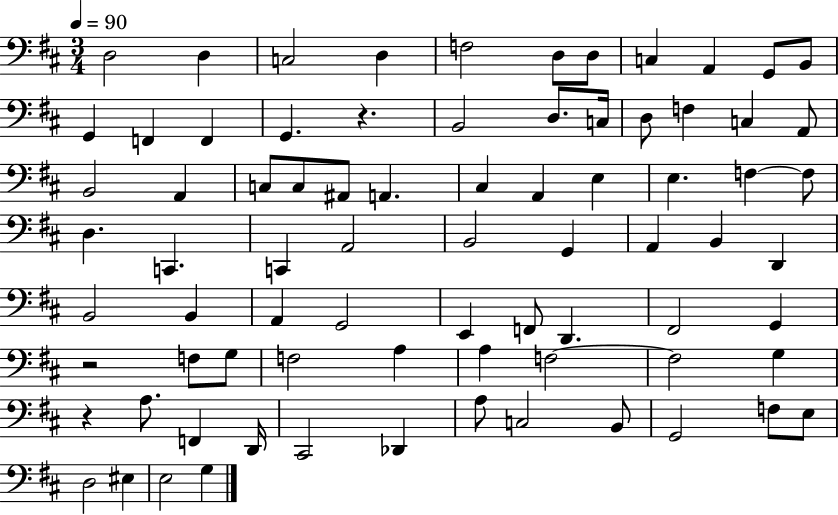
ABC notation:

X:1
T:
M:3/4
L:1/8
Q:1/4=90
K:D clef=bass
D,4 D,2 | =C,4 D,2 | =F,4 D, D, | =C,2 A,,2 G,, B,, |
G,,2 =F,,2 =F,,2 | G,,3 z3 | B,,4 D,3/2 =C,/2 | D, =F,2 =C,2 A,, |
B,,4 A,,2 | =C, =C, ^A,, =A,,3 | C,2 A,,2 E,2 | E,3 =F,2- =F, |
D,3 =C,,3 | =C,,2 A,,4 | B,,4 G,,2 | A,,2 B,,2 D,,2 |
B,,4 B,,2 | A,,2 G,,4 | E,,2 =F,, D,,3 | F,,4 G,,2 |
z4 =F, G, | =F,4 A,2 | A,2 =F,4- | =F,4 G,2 |
z2 A,3/2 =F,,2 D,,/2 | C,,4 _D,,2 | A, =C,4 B,, | G,,4 =F, E, |
D,4 ^E,2 | E,4 G,2 |]